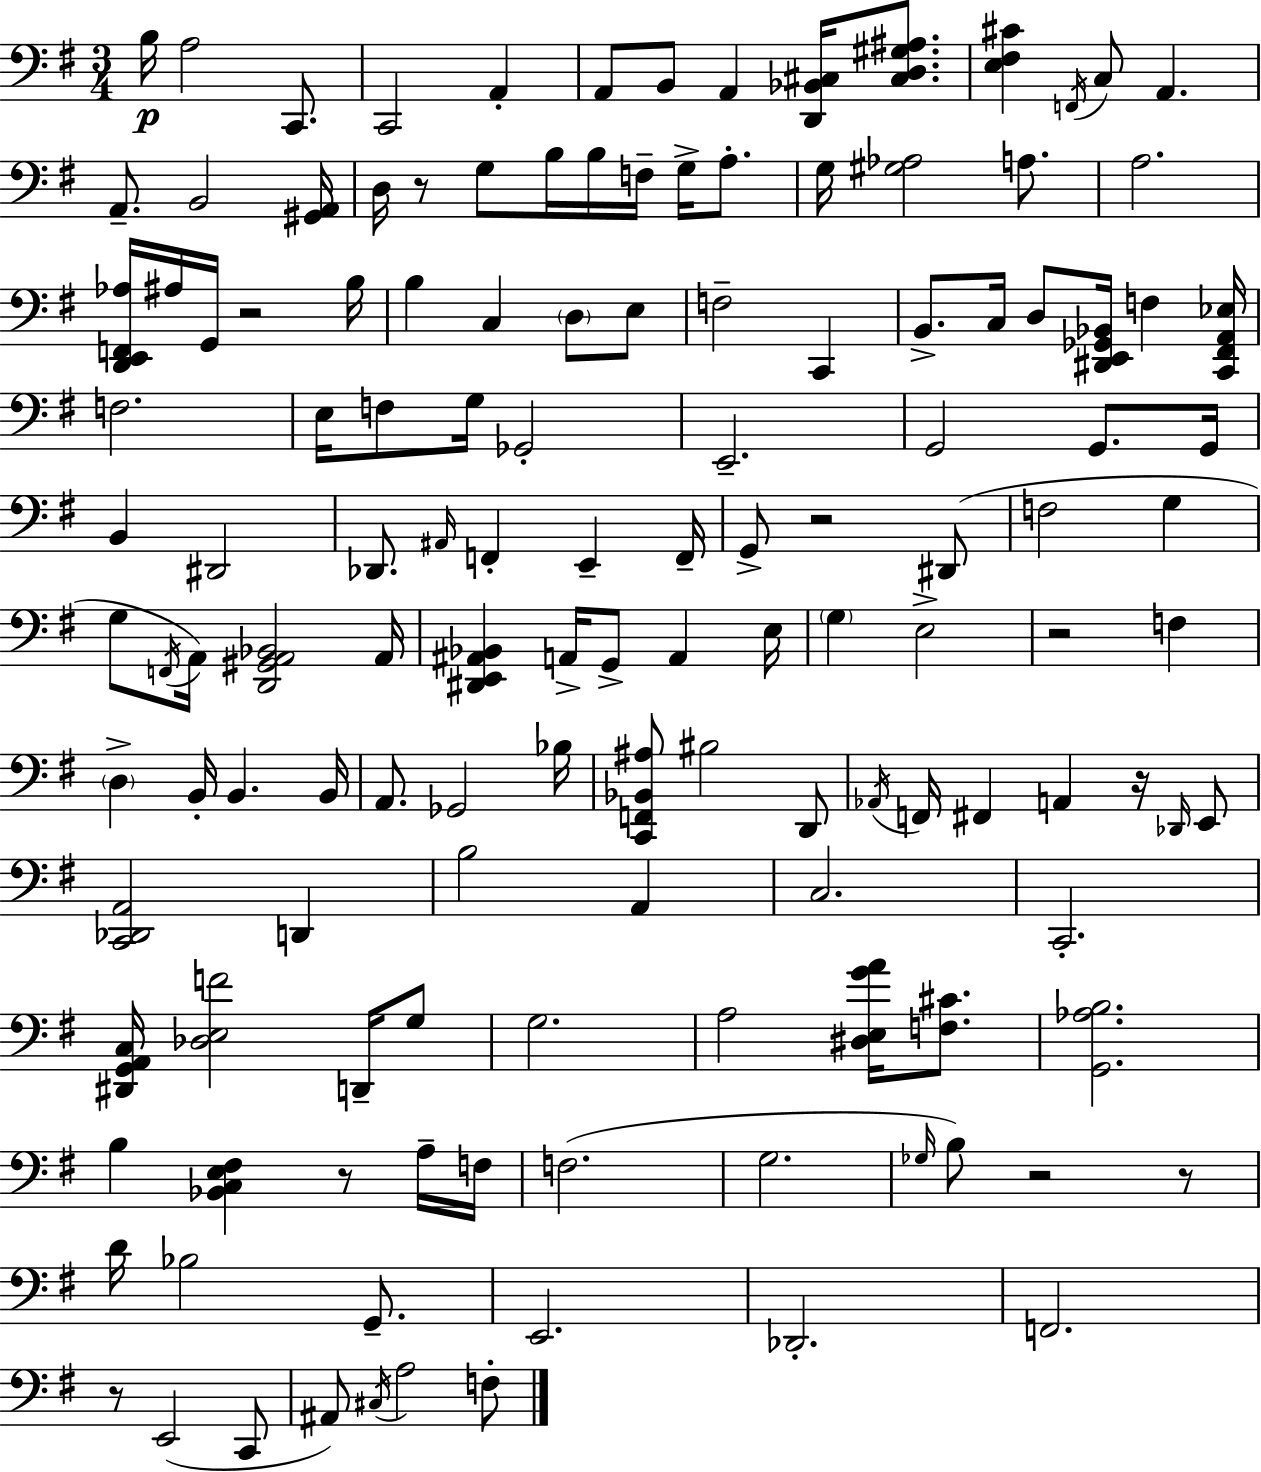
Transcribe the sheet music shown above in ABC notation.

X:1
T:
M:3/4
L:1/8
K:G clef=bass
!p!B,/2 A,4 C,,3/2 | C,,4 .A,,2 | A,, B,, A,,2 [D,,_B,,^C,]/2 [^C,D,^G,^A,]3/2 | [E,F,^C]2 {/=F,,/2} =C, A,,3 |
!tenuto!A,,3/2 B,,4 [^G,,A,,]/2 | D,/2 z G, B,/2 B,/2 !tenuto!=F,/2 !accent!G,/2 .A,3/2 | G,/2 [^G,_A,]4 =A,3/2 | A,6 |
[D,,E,,=F,,_A,]/2 ^A,/2 G,,/2 z4 B,/2 | B,2 C,2 D, E, | !tenuto!=F,4 C,,2 | !accent!B,,3/2 C,/2 D, [^D,,E,,_G,,_B,,]/2 =F,2 [C,,^F,,A,,_E,]/2 |
=F,6 | E,/2 =F, G,/2 ._G,,4 | !tenuto!E,,6 | G,,4 G,,3/2 G,,/2 |
B,,2 ^D,,4 | _D,,3/2 {^A,,/2} .=F,,2 !tenuto!E,,2 !tenuto!=F,,/2 | !accent!G,, z4 (^D,, | =F,4 G,2 |
G, {/=F,,/2} A,,/2) [D,,^G,,A,,_B,,]4 A,,/2 | [^D,,E,,^A,,_B,,]2 !accent!=A,,/2 !accent!G,, =A,,2 E,/2 | G,2 !accent!E,4 | z4 =F,2 |
!accent!D,2 .B,,/2 B,,3 B,,/2 | A,,3/2 _G,,4 _B,/2 | [C,,=F,,_B,,^A,] ^B,4 D,, | {/_A,,/2} =F,,/2 ^F,,2 =A,,2 z/2 {_D,,/2} E,, |
[C,,_D,,A,,]4 =D,,2 | B,4 A,,2 | C,6 | .C,,6 |
[^D,,G,,A,,C,]/2 [_D,E,=F]4 !tenuto!=D,,/2 G, | G,6 | A,4 [^D,E,GA]/2 [=F,^C]3/2 | [G,,_A,B,]6 |
B,2 [_B,,C,E,F,]2 z !tenuto!A,/2 =F,/2 | (=F,6 | G,6 | {_G,/2} B,) z4 z |
D/2 _B,4 !tenuto!G,,3/2 | E,,6 | ._D,,6 | =F,,6 |
z (E,,4 C,, | ^A,,) {/^C,/2} =A,4 .=F, |]